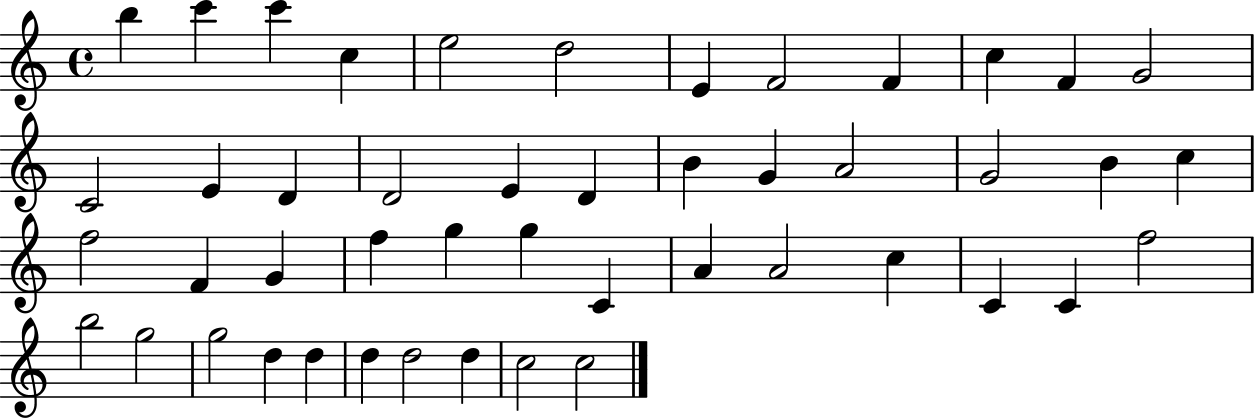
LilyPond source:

{
  \clef treble
  \time 4/4
  \defaultTimeSignature
  \key c \major
  b''4 c'''4 c'''4 c''4 | e''2 d''2 | e'4 f'2 f'4 | c''4 f'4 g'2 | \break c'2 e'4 d'4 | d'2 e'4 d'4 | b'4 g'4 a'2 | g'2 b'4 c''4 | \break f''2 f'4 g'4 | f''4 g''4 g''4 c'4 | a'4 a'2 c''4 | c'4 c'4 f''2 | \break b''2 g''2 | g''2 d''4 d''4 | d''4 d''2 d''4 | c''2 c''2 | \break \bar "|."
}